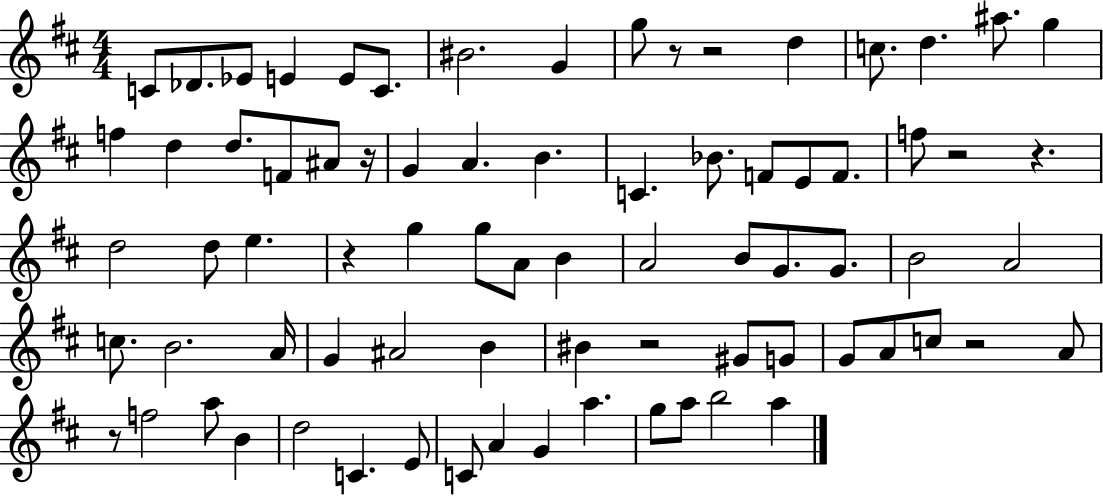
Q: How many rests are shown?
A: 9